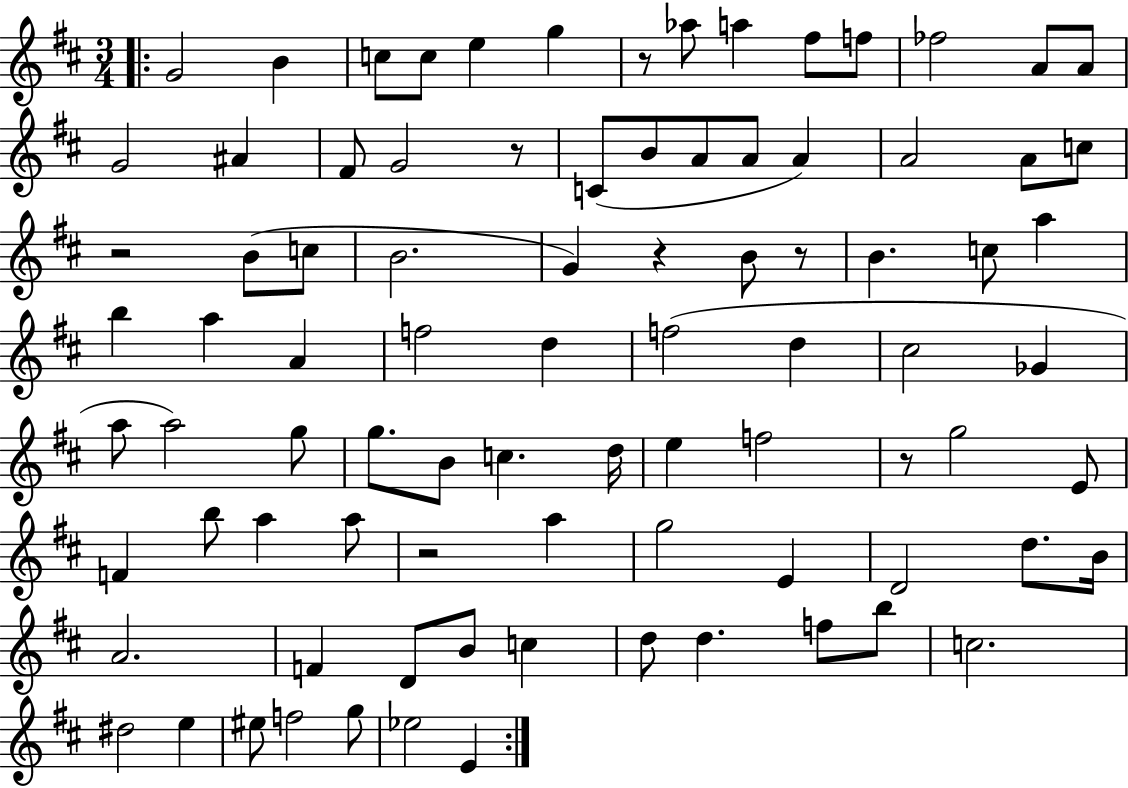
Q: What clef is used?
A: treble